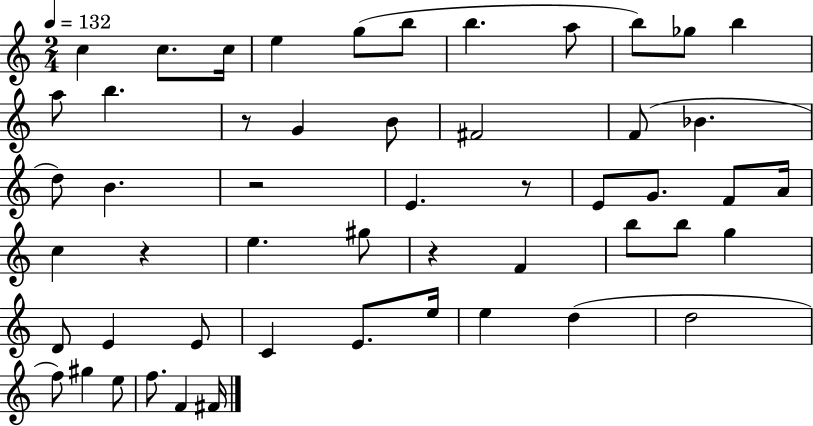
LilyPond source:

{
  \clef treble
  \numericTimeSignature
  \time 2/4
  \key c \major
  \tempo 4 = 132
  c''4 c''8. c''16 | e''4 g''8( b''8 | b''4. a''8 | b''8) ges''8 b''4 | \break a''8 b''4. | r8 g'4 b'8 | fis'2 | f'8( bes'4. | \break d''8) b'4. | r2 | e'4. r8 | e'8 g'8. f'8 a'16 | \break c''4 r4 | e''4. gis''8 | r4 f'4 | b''8 b''8 g''4 | \break d'8 e'4 e'8 | c'4 e'8. e''16 | e''4 d''4( | d''2 | \break f''8) gis''4 e''8 | f''8. f'4 fis'16 | \bar "|."
}